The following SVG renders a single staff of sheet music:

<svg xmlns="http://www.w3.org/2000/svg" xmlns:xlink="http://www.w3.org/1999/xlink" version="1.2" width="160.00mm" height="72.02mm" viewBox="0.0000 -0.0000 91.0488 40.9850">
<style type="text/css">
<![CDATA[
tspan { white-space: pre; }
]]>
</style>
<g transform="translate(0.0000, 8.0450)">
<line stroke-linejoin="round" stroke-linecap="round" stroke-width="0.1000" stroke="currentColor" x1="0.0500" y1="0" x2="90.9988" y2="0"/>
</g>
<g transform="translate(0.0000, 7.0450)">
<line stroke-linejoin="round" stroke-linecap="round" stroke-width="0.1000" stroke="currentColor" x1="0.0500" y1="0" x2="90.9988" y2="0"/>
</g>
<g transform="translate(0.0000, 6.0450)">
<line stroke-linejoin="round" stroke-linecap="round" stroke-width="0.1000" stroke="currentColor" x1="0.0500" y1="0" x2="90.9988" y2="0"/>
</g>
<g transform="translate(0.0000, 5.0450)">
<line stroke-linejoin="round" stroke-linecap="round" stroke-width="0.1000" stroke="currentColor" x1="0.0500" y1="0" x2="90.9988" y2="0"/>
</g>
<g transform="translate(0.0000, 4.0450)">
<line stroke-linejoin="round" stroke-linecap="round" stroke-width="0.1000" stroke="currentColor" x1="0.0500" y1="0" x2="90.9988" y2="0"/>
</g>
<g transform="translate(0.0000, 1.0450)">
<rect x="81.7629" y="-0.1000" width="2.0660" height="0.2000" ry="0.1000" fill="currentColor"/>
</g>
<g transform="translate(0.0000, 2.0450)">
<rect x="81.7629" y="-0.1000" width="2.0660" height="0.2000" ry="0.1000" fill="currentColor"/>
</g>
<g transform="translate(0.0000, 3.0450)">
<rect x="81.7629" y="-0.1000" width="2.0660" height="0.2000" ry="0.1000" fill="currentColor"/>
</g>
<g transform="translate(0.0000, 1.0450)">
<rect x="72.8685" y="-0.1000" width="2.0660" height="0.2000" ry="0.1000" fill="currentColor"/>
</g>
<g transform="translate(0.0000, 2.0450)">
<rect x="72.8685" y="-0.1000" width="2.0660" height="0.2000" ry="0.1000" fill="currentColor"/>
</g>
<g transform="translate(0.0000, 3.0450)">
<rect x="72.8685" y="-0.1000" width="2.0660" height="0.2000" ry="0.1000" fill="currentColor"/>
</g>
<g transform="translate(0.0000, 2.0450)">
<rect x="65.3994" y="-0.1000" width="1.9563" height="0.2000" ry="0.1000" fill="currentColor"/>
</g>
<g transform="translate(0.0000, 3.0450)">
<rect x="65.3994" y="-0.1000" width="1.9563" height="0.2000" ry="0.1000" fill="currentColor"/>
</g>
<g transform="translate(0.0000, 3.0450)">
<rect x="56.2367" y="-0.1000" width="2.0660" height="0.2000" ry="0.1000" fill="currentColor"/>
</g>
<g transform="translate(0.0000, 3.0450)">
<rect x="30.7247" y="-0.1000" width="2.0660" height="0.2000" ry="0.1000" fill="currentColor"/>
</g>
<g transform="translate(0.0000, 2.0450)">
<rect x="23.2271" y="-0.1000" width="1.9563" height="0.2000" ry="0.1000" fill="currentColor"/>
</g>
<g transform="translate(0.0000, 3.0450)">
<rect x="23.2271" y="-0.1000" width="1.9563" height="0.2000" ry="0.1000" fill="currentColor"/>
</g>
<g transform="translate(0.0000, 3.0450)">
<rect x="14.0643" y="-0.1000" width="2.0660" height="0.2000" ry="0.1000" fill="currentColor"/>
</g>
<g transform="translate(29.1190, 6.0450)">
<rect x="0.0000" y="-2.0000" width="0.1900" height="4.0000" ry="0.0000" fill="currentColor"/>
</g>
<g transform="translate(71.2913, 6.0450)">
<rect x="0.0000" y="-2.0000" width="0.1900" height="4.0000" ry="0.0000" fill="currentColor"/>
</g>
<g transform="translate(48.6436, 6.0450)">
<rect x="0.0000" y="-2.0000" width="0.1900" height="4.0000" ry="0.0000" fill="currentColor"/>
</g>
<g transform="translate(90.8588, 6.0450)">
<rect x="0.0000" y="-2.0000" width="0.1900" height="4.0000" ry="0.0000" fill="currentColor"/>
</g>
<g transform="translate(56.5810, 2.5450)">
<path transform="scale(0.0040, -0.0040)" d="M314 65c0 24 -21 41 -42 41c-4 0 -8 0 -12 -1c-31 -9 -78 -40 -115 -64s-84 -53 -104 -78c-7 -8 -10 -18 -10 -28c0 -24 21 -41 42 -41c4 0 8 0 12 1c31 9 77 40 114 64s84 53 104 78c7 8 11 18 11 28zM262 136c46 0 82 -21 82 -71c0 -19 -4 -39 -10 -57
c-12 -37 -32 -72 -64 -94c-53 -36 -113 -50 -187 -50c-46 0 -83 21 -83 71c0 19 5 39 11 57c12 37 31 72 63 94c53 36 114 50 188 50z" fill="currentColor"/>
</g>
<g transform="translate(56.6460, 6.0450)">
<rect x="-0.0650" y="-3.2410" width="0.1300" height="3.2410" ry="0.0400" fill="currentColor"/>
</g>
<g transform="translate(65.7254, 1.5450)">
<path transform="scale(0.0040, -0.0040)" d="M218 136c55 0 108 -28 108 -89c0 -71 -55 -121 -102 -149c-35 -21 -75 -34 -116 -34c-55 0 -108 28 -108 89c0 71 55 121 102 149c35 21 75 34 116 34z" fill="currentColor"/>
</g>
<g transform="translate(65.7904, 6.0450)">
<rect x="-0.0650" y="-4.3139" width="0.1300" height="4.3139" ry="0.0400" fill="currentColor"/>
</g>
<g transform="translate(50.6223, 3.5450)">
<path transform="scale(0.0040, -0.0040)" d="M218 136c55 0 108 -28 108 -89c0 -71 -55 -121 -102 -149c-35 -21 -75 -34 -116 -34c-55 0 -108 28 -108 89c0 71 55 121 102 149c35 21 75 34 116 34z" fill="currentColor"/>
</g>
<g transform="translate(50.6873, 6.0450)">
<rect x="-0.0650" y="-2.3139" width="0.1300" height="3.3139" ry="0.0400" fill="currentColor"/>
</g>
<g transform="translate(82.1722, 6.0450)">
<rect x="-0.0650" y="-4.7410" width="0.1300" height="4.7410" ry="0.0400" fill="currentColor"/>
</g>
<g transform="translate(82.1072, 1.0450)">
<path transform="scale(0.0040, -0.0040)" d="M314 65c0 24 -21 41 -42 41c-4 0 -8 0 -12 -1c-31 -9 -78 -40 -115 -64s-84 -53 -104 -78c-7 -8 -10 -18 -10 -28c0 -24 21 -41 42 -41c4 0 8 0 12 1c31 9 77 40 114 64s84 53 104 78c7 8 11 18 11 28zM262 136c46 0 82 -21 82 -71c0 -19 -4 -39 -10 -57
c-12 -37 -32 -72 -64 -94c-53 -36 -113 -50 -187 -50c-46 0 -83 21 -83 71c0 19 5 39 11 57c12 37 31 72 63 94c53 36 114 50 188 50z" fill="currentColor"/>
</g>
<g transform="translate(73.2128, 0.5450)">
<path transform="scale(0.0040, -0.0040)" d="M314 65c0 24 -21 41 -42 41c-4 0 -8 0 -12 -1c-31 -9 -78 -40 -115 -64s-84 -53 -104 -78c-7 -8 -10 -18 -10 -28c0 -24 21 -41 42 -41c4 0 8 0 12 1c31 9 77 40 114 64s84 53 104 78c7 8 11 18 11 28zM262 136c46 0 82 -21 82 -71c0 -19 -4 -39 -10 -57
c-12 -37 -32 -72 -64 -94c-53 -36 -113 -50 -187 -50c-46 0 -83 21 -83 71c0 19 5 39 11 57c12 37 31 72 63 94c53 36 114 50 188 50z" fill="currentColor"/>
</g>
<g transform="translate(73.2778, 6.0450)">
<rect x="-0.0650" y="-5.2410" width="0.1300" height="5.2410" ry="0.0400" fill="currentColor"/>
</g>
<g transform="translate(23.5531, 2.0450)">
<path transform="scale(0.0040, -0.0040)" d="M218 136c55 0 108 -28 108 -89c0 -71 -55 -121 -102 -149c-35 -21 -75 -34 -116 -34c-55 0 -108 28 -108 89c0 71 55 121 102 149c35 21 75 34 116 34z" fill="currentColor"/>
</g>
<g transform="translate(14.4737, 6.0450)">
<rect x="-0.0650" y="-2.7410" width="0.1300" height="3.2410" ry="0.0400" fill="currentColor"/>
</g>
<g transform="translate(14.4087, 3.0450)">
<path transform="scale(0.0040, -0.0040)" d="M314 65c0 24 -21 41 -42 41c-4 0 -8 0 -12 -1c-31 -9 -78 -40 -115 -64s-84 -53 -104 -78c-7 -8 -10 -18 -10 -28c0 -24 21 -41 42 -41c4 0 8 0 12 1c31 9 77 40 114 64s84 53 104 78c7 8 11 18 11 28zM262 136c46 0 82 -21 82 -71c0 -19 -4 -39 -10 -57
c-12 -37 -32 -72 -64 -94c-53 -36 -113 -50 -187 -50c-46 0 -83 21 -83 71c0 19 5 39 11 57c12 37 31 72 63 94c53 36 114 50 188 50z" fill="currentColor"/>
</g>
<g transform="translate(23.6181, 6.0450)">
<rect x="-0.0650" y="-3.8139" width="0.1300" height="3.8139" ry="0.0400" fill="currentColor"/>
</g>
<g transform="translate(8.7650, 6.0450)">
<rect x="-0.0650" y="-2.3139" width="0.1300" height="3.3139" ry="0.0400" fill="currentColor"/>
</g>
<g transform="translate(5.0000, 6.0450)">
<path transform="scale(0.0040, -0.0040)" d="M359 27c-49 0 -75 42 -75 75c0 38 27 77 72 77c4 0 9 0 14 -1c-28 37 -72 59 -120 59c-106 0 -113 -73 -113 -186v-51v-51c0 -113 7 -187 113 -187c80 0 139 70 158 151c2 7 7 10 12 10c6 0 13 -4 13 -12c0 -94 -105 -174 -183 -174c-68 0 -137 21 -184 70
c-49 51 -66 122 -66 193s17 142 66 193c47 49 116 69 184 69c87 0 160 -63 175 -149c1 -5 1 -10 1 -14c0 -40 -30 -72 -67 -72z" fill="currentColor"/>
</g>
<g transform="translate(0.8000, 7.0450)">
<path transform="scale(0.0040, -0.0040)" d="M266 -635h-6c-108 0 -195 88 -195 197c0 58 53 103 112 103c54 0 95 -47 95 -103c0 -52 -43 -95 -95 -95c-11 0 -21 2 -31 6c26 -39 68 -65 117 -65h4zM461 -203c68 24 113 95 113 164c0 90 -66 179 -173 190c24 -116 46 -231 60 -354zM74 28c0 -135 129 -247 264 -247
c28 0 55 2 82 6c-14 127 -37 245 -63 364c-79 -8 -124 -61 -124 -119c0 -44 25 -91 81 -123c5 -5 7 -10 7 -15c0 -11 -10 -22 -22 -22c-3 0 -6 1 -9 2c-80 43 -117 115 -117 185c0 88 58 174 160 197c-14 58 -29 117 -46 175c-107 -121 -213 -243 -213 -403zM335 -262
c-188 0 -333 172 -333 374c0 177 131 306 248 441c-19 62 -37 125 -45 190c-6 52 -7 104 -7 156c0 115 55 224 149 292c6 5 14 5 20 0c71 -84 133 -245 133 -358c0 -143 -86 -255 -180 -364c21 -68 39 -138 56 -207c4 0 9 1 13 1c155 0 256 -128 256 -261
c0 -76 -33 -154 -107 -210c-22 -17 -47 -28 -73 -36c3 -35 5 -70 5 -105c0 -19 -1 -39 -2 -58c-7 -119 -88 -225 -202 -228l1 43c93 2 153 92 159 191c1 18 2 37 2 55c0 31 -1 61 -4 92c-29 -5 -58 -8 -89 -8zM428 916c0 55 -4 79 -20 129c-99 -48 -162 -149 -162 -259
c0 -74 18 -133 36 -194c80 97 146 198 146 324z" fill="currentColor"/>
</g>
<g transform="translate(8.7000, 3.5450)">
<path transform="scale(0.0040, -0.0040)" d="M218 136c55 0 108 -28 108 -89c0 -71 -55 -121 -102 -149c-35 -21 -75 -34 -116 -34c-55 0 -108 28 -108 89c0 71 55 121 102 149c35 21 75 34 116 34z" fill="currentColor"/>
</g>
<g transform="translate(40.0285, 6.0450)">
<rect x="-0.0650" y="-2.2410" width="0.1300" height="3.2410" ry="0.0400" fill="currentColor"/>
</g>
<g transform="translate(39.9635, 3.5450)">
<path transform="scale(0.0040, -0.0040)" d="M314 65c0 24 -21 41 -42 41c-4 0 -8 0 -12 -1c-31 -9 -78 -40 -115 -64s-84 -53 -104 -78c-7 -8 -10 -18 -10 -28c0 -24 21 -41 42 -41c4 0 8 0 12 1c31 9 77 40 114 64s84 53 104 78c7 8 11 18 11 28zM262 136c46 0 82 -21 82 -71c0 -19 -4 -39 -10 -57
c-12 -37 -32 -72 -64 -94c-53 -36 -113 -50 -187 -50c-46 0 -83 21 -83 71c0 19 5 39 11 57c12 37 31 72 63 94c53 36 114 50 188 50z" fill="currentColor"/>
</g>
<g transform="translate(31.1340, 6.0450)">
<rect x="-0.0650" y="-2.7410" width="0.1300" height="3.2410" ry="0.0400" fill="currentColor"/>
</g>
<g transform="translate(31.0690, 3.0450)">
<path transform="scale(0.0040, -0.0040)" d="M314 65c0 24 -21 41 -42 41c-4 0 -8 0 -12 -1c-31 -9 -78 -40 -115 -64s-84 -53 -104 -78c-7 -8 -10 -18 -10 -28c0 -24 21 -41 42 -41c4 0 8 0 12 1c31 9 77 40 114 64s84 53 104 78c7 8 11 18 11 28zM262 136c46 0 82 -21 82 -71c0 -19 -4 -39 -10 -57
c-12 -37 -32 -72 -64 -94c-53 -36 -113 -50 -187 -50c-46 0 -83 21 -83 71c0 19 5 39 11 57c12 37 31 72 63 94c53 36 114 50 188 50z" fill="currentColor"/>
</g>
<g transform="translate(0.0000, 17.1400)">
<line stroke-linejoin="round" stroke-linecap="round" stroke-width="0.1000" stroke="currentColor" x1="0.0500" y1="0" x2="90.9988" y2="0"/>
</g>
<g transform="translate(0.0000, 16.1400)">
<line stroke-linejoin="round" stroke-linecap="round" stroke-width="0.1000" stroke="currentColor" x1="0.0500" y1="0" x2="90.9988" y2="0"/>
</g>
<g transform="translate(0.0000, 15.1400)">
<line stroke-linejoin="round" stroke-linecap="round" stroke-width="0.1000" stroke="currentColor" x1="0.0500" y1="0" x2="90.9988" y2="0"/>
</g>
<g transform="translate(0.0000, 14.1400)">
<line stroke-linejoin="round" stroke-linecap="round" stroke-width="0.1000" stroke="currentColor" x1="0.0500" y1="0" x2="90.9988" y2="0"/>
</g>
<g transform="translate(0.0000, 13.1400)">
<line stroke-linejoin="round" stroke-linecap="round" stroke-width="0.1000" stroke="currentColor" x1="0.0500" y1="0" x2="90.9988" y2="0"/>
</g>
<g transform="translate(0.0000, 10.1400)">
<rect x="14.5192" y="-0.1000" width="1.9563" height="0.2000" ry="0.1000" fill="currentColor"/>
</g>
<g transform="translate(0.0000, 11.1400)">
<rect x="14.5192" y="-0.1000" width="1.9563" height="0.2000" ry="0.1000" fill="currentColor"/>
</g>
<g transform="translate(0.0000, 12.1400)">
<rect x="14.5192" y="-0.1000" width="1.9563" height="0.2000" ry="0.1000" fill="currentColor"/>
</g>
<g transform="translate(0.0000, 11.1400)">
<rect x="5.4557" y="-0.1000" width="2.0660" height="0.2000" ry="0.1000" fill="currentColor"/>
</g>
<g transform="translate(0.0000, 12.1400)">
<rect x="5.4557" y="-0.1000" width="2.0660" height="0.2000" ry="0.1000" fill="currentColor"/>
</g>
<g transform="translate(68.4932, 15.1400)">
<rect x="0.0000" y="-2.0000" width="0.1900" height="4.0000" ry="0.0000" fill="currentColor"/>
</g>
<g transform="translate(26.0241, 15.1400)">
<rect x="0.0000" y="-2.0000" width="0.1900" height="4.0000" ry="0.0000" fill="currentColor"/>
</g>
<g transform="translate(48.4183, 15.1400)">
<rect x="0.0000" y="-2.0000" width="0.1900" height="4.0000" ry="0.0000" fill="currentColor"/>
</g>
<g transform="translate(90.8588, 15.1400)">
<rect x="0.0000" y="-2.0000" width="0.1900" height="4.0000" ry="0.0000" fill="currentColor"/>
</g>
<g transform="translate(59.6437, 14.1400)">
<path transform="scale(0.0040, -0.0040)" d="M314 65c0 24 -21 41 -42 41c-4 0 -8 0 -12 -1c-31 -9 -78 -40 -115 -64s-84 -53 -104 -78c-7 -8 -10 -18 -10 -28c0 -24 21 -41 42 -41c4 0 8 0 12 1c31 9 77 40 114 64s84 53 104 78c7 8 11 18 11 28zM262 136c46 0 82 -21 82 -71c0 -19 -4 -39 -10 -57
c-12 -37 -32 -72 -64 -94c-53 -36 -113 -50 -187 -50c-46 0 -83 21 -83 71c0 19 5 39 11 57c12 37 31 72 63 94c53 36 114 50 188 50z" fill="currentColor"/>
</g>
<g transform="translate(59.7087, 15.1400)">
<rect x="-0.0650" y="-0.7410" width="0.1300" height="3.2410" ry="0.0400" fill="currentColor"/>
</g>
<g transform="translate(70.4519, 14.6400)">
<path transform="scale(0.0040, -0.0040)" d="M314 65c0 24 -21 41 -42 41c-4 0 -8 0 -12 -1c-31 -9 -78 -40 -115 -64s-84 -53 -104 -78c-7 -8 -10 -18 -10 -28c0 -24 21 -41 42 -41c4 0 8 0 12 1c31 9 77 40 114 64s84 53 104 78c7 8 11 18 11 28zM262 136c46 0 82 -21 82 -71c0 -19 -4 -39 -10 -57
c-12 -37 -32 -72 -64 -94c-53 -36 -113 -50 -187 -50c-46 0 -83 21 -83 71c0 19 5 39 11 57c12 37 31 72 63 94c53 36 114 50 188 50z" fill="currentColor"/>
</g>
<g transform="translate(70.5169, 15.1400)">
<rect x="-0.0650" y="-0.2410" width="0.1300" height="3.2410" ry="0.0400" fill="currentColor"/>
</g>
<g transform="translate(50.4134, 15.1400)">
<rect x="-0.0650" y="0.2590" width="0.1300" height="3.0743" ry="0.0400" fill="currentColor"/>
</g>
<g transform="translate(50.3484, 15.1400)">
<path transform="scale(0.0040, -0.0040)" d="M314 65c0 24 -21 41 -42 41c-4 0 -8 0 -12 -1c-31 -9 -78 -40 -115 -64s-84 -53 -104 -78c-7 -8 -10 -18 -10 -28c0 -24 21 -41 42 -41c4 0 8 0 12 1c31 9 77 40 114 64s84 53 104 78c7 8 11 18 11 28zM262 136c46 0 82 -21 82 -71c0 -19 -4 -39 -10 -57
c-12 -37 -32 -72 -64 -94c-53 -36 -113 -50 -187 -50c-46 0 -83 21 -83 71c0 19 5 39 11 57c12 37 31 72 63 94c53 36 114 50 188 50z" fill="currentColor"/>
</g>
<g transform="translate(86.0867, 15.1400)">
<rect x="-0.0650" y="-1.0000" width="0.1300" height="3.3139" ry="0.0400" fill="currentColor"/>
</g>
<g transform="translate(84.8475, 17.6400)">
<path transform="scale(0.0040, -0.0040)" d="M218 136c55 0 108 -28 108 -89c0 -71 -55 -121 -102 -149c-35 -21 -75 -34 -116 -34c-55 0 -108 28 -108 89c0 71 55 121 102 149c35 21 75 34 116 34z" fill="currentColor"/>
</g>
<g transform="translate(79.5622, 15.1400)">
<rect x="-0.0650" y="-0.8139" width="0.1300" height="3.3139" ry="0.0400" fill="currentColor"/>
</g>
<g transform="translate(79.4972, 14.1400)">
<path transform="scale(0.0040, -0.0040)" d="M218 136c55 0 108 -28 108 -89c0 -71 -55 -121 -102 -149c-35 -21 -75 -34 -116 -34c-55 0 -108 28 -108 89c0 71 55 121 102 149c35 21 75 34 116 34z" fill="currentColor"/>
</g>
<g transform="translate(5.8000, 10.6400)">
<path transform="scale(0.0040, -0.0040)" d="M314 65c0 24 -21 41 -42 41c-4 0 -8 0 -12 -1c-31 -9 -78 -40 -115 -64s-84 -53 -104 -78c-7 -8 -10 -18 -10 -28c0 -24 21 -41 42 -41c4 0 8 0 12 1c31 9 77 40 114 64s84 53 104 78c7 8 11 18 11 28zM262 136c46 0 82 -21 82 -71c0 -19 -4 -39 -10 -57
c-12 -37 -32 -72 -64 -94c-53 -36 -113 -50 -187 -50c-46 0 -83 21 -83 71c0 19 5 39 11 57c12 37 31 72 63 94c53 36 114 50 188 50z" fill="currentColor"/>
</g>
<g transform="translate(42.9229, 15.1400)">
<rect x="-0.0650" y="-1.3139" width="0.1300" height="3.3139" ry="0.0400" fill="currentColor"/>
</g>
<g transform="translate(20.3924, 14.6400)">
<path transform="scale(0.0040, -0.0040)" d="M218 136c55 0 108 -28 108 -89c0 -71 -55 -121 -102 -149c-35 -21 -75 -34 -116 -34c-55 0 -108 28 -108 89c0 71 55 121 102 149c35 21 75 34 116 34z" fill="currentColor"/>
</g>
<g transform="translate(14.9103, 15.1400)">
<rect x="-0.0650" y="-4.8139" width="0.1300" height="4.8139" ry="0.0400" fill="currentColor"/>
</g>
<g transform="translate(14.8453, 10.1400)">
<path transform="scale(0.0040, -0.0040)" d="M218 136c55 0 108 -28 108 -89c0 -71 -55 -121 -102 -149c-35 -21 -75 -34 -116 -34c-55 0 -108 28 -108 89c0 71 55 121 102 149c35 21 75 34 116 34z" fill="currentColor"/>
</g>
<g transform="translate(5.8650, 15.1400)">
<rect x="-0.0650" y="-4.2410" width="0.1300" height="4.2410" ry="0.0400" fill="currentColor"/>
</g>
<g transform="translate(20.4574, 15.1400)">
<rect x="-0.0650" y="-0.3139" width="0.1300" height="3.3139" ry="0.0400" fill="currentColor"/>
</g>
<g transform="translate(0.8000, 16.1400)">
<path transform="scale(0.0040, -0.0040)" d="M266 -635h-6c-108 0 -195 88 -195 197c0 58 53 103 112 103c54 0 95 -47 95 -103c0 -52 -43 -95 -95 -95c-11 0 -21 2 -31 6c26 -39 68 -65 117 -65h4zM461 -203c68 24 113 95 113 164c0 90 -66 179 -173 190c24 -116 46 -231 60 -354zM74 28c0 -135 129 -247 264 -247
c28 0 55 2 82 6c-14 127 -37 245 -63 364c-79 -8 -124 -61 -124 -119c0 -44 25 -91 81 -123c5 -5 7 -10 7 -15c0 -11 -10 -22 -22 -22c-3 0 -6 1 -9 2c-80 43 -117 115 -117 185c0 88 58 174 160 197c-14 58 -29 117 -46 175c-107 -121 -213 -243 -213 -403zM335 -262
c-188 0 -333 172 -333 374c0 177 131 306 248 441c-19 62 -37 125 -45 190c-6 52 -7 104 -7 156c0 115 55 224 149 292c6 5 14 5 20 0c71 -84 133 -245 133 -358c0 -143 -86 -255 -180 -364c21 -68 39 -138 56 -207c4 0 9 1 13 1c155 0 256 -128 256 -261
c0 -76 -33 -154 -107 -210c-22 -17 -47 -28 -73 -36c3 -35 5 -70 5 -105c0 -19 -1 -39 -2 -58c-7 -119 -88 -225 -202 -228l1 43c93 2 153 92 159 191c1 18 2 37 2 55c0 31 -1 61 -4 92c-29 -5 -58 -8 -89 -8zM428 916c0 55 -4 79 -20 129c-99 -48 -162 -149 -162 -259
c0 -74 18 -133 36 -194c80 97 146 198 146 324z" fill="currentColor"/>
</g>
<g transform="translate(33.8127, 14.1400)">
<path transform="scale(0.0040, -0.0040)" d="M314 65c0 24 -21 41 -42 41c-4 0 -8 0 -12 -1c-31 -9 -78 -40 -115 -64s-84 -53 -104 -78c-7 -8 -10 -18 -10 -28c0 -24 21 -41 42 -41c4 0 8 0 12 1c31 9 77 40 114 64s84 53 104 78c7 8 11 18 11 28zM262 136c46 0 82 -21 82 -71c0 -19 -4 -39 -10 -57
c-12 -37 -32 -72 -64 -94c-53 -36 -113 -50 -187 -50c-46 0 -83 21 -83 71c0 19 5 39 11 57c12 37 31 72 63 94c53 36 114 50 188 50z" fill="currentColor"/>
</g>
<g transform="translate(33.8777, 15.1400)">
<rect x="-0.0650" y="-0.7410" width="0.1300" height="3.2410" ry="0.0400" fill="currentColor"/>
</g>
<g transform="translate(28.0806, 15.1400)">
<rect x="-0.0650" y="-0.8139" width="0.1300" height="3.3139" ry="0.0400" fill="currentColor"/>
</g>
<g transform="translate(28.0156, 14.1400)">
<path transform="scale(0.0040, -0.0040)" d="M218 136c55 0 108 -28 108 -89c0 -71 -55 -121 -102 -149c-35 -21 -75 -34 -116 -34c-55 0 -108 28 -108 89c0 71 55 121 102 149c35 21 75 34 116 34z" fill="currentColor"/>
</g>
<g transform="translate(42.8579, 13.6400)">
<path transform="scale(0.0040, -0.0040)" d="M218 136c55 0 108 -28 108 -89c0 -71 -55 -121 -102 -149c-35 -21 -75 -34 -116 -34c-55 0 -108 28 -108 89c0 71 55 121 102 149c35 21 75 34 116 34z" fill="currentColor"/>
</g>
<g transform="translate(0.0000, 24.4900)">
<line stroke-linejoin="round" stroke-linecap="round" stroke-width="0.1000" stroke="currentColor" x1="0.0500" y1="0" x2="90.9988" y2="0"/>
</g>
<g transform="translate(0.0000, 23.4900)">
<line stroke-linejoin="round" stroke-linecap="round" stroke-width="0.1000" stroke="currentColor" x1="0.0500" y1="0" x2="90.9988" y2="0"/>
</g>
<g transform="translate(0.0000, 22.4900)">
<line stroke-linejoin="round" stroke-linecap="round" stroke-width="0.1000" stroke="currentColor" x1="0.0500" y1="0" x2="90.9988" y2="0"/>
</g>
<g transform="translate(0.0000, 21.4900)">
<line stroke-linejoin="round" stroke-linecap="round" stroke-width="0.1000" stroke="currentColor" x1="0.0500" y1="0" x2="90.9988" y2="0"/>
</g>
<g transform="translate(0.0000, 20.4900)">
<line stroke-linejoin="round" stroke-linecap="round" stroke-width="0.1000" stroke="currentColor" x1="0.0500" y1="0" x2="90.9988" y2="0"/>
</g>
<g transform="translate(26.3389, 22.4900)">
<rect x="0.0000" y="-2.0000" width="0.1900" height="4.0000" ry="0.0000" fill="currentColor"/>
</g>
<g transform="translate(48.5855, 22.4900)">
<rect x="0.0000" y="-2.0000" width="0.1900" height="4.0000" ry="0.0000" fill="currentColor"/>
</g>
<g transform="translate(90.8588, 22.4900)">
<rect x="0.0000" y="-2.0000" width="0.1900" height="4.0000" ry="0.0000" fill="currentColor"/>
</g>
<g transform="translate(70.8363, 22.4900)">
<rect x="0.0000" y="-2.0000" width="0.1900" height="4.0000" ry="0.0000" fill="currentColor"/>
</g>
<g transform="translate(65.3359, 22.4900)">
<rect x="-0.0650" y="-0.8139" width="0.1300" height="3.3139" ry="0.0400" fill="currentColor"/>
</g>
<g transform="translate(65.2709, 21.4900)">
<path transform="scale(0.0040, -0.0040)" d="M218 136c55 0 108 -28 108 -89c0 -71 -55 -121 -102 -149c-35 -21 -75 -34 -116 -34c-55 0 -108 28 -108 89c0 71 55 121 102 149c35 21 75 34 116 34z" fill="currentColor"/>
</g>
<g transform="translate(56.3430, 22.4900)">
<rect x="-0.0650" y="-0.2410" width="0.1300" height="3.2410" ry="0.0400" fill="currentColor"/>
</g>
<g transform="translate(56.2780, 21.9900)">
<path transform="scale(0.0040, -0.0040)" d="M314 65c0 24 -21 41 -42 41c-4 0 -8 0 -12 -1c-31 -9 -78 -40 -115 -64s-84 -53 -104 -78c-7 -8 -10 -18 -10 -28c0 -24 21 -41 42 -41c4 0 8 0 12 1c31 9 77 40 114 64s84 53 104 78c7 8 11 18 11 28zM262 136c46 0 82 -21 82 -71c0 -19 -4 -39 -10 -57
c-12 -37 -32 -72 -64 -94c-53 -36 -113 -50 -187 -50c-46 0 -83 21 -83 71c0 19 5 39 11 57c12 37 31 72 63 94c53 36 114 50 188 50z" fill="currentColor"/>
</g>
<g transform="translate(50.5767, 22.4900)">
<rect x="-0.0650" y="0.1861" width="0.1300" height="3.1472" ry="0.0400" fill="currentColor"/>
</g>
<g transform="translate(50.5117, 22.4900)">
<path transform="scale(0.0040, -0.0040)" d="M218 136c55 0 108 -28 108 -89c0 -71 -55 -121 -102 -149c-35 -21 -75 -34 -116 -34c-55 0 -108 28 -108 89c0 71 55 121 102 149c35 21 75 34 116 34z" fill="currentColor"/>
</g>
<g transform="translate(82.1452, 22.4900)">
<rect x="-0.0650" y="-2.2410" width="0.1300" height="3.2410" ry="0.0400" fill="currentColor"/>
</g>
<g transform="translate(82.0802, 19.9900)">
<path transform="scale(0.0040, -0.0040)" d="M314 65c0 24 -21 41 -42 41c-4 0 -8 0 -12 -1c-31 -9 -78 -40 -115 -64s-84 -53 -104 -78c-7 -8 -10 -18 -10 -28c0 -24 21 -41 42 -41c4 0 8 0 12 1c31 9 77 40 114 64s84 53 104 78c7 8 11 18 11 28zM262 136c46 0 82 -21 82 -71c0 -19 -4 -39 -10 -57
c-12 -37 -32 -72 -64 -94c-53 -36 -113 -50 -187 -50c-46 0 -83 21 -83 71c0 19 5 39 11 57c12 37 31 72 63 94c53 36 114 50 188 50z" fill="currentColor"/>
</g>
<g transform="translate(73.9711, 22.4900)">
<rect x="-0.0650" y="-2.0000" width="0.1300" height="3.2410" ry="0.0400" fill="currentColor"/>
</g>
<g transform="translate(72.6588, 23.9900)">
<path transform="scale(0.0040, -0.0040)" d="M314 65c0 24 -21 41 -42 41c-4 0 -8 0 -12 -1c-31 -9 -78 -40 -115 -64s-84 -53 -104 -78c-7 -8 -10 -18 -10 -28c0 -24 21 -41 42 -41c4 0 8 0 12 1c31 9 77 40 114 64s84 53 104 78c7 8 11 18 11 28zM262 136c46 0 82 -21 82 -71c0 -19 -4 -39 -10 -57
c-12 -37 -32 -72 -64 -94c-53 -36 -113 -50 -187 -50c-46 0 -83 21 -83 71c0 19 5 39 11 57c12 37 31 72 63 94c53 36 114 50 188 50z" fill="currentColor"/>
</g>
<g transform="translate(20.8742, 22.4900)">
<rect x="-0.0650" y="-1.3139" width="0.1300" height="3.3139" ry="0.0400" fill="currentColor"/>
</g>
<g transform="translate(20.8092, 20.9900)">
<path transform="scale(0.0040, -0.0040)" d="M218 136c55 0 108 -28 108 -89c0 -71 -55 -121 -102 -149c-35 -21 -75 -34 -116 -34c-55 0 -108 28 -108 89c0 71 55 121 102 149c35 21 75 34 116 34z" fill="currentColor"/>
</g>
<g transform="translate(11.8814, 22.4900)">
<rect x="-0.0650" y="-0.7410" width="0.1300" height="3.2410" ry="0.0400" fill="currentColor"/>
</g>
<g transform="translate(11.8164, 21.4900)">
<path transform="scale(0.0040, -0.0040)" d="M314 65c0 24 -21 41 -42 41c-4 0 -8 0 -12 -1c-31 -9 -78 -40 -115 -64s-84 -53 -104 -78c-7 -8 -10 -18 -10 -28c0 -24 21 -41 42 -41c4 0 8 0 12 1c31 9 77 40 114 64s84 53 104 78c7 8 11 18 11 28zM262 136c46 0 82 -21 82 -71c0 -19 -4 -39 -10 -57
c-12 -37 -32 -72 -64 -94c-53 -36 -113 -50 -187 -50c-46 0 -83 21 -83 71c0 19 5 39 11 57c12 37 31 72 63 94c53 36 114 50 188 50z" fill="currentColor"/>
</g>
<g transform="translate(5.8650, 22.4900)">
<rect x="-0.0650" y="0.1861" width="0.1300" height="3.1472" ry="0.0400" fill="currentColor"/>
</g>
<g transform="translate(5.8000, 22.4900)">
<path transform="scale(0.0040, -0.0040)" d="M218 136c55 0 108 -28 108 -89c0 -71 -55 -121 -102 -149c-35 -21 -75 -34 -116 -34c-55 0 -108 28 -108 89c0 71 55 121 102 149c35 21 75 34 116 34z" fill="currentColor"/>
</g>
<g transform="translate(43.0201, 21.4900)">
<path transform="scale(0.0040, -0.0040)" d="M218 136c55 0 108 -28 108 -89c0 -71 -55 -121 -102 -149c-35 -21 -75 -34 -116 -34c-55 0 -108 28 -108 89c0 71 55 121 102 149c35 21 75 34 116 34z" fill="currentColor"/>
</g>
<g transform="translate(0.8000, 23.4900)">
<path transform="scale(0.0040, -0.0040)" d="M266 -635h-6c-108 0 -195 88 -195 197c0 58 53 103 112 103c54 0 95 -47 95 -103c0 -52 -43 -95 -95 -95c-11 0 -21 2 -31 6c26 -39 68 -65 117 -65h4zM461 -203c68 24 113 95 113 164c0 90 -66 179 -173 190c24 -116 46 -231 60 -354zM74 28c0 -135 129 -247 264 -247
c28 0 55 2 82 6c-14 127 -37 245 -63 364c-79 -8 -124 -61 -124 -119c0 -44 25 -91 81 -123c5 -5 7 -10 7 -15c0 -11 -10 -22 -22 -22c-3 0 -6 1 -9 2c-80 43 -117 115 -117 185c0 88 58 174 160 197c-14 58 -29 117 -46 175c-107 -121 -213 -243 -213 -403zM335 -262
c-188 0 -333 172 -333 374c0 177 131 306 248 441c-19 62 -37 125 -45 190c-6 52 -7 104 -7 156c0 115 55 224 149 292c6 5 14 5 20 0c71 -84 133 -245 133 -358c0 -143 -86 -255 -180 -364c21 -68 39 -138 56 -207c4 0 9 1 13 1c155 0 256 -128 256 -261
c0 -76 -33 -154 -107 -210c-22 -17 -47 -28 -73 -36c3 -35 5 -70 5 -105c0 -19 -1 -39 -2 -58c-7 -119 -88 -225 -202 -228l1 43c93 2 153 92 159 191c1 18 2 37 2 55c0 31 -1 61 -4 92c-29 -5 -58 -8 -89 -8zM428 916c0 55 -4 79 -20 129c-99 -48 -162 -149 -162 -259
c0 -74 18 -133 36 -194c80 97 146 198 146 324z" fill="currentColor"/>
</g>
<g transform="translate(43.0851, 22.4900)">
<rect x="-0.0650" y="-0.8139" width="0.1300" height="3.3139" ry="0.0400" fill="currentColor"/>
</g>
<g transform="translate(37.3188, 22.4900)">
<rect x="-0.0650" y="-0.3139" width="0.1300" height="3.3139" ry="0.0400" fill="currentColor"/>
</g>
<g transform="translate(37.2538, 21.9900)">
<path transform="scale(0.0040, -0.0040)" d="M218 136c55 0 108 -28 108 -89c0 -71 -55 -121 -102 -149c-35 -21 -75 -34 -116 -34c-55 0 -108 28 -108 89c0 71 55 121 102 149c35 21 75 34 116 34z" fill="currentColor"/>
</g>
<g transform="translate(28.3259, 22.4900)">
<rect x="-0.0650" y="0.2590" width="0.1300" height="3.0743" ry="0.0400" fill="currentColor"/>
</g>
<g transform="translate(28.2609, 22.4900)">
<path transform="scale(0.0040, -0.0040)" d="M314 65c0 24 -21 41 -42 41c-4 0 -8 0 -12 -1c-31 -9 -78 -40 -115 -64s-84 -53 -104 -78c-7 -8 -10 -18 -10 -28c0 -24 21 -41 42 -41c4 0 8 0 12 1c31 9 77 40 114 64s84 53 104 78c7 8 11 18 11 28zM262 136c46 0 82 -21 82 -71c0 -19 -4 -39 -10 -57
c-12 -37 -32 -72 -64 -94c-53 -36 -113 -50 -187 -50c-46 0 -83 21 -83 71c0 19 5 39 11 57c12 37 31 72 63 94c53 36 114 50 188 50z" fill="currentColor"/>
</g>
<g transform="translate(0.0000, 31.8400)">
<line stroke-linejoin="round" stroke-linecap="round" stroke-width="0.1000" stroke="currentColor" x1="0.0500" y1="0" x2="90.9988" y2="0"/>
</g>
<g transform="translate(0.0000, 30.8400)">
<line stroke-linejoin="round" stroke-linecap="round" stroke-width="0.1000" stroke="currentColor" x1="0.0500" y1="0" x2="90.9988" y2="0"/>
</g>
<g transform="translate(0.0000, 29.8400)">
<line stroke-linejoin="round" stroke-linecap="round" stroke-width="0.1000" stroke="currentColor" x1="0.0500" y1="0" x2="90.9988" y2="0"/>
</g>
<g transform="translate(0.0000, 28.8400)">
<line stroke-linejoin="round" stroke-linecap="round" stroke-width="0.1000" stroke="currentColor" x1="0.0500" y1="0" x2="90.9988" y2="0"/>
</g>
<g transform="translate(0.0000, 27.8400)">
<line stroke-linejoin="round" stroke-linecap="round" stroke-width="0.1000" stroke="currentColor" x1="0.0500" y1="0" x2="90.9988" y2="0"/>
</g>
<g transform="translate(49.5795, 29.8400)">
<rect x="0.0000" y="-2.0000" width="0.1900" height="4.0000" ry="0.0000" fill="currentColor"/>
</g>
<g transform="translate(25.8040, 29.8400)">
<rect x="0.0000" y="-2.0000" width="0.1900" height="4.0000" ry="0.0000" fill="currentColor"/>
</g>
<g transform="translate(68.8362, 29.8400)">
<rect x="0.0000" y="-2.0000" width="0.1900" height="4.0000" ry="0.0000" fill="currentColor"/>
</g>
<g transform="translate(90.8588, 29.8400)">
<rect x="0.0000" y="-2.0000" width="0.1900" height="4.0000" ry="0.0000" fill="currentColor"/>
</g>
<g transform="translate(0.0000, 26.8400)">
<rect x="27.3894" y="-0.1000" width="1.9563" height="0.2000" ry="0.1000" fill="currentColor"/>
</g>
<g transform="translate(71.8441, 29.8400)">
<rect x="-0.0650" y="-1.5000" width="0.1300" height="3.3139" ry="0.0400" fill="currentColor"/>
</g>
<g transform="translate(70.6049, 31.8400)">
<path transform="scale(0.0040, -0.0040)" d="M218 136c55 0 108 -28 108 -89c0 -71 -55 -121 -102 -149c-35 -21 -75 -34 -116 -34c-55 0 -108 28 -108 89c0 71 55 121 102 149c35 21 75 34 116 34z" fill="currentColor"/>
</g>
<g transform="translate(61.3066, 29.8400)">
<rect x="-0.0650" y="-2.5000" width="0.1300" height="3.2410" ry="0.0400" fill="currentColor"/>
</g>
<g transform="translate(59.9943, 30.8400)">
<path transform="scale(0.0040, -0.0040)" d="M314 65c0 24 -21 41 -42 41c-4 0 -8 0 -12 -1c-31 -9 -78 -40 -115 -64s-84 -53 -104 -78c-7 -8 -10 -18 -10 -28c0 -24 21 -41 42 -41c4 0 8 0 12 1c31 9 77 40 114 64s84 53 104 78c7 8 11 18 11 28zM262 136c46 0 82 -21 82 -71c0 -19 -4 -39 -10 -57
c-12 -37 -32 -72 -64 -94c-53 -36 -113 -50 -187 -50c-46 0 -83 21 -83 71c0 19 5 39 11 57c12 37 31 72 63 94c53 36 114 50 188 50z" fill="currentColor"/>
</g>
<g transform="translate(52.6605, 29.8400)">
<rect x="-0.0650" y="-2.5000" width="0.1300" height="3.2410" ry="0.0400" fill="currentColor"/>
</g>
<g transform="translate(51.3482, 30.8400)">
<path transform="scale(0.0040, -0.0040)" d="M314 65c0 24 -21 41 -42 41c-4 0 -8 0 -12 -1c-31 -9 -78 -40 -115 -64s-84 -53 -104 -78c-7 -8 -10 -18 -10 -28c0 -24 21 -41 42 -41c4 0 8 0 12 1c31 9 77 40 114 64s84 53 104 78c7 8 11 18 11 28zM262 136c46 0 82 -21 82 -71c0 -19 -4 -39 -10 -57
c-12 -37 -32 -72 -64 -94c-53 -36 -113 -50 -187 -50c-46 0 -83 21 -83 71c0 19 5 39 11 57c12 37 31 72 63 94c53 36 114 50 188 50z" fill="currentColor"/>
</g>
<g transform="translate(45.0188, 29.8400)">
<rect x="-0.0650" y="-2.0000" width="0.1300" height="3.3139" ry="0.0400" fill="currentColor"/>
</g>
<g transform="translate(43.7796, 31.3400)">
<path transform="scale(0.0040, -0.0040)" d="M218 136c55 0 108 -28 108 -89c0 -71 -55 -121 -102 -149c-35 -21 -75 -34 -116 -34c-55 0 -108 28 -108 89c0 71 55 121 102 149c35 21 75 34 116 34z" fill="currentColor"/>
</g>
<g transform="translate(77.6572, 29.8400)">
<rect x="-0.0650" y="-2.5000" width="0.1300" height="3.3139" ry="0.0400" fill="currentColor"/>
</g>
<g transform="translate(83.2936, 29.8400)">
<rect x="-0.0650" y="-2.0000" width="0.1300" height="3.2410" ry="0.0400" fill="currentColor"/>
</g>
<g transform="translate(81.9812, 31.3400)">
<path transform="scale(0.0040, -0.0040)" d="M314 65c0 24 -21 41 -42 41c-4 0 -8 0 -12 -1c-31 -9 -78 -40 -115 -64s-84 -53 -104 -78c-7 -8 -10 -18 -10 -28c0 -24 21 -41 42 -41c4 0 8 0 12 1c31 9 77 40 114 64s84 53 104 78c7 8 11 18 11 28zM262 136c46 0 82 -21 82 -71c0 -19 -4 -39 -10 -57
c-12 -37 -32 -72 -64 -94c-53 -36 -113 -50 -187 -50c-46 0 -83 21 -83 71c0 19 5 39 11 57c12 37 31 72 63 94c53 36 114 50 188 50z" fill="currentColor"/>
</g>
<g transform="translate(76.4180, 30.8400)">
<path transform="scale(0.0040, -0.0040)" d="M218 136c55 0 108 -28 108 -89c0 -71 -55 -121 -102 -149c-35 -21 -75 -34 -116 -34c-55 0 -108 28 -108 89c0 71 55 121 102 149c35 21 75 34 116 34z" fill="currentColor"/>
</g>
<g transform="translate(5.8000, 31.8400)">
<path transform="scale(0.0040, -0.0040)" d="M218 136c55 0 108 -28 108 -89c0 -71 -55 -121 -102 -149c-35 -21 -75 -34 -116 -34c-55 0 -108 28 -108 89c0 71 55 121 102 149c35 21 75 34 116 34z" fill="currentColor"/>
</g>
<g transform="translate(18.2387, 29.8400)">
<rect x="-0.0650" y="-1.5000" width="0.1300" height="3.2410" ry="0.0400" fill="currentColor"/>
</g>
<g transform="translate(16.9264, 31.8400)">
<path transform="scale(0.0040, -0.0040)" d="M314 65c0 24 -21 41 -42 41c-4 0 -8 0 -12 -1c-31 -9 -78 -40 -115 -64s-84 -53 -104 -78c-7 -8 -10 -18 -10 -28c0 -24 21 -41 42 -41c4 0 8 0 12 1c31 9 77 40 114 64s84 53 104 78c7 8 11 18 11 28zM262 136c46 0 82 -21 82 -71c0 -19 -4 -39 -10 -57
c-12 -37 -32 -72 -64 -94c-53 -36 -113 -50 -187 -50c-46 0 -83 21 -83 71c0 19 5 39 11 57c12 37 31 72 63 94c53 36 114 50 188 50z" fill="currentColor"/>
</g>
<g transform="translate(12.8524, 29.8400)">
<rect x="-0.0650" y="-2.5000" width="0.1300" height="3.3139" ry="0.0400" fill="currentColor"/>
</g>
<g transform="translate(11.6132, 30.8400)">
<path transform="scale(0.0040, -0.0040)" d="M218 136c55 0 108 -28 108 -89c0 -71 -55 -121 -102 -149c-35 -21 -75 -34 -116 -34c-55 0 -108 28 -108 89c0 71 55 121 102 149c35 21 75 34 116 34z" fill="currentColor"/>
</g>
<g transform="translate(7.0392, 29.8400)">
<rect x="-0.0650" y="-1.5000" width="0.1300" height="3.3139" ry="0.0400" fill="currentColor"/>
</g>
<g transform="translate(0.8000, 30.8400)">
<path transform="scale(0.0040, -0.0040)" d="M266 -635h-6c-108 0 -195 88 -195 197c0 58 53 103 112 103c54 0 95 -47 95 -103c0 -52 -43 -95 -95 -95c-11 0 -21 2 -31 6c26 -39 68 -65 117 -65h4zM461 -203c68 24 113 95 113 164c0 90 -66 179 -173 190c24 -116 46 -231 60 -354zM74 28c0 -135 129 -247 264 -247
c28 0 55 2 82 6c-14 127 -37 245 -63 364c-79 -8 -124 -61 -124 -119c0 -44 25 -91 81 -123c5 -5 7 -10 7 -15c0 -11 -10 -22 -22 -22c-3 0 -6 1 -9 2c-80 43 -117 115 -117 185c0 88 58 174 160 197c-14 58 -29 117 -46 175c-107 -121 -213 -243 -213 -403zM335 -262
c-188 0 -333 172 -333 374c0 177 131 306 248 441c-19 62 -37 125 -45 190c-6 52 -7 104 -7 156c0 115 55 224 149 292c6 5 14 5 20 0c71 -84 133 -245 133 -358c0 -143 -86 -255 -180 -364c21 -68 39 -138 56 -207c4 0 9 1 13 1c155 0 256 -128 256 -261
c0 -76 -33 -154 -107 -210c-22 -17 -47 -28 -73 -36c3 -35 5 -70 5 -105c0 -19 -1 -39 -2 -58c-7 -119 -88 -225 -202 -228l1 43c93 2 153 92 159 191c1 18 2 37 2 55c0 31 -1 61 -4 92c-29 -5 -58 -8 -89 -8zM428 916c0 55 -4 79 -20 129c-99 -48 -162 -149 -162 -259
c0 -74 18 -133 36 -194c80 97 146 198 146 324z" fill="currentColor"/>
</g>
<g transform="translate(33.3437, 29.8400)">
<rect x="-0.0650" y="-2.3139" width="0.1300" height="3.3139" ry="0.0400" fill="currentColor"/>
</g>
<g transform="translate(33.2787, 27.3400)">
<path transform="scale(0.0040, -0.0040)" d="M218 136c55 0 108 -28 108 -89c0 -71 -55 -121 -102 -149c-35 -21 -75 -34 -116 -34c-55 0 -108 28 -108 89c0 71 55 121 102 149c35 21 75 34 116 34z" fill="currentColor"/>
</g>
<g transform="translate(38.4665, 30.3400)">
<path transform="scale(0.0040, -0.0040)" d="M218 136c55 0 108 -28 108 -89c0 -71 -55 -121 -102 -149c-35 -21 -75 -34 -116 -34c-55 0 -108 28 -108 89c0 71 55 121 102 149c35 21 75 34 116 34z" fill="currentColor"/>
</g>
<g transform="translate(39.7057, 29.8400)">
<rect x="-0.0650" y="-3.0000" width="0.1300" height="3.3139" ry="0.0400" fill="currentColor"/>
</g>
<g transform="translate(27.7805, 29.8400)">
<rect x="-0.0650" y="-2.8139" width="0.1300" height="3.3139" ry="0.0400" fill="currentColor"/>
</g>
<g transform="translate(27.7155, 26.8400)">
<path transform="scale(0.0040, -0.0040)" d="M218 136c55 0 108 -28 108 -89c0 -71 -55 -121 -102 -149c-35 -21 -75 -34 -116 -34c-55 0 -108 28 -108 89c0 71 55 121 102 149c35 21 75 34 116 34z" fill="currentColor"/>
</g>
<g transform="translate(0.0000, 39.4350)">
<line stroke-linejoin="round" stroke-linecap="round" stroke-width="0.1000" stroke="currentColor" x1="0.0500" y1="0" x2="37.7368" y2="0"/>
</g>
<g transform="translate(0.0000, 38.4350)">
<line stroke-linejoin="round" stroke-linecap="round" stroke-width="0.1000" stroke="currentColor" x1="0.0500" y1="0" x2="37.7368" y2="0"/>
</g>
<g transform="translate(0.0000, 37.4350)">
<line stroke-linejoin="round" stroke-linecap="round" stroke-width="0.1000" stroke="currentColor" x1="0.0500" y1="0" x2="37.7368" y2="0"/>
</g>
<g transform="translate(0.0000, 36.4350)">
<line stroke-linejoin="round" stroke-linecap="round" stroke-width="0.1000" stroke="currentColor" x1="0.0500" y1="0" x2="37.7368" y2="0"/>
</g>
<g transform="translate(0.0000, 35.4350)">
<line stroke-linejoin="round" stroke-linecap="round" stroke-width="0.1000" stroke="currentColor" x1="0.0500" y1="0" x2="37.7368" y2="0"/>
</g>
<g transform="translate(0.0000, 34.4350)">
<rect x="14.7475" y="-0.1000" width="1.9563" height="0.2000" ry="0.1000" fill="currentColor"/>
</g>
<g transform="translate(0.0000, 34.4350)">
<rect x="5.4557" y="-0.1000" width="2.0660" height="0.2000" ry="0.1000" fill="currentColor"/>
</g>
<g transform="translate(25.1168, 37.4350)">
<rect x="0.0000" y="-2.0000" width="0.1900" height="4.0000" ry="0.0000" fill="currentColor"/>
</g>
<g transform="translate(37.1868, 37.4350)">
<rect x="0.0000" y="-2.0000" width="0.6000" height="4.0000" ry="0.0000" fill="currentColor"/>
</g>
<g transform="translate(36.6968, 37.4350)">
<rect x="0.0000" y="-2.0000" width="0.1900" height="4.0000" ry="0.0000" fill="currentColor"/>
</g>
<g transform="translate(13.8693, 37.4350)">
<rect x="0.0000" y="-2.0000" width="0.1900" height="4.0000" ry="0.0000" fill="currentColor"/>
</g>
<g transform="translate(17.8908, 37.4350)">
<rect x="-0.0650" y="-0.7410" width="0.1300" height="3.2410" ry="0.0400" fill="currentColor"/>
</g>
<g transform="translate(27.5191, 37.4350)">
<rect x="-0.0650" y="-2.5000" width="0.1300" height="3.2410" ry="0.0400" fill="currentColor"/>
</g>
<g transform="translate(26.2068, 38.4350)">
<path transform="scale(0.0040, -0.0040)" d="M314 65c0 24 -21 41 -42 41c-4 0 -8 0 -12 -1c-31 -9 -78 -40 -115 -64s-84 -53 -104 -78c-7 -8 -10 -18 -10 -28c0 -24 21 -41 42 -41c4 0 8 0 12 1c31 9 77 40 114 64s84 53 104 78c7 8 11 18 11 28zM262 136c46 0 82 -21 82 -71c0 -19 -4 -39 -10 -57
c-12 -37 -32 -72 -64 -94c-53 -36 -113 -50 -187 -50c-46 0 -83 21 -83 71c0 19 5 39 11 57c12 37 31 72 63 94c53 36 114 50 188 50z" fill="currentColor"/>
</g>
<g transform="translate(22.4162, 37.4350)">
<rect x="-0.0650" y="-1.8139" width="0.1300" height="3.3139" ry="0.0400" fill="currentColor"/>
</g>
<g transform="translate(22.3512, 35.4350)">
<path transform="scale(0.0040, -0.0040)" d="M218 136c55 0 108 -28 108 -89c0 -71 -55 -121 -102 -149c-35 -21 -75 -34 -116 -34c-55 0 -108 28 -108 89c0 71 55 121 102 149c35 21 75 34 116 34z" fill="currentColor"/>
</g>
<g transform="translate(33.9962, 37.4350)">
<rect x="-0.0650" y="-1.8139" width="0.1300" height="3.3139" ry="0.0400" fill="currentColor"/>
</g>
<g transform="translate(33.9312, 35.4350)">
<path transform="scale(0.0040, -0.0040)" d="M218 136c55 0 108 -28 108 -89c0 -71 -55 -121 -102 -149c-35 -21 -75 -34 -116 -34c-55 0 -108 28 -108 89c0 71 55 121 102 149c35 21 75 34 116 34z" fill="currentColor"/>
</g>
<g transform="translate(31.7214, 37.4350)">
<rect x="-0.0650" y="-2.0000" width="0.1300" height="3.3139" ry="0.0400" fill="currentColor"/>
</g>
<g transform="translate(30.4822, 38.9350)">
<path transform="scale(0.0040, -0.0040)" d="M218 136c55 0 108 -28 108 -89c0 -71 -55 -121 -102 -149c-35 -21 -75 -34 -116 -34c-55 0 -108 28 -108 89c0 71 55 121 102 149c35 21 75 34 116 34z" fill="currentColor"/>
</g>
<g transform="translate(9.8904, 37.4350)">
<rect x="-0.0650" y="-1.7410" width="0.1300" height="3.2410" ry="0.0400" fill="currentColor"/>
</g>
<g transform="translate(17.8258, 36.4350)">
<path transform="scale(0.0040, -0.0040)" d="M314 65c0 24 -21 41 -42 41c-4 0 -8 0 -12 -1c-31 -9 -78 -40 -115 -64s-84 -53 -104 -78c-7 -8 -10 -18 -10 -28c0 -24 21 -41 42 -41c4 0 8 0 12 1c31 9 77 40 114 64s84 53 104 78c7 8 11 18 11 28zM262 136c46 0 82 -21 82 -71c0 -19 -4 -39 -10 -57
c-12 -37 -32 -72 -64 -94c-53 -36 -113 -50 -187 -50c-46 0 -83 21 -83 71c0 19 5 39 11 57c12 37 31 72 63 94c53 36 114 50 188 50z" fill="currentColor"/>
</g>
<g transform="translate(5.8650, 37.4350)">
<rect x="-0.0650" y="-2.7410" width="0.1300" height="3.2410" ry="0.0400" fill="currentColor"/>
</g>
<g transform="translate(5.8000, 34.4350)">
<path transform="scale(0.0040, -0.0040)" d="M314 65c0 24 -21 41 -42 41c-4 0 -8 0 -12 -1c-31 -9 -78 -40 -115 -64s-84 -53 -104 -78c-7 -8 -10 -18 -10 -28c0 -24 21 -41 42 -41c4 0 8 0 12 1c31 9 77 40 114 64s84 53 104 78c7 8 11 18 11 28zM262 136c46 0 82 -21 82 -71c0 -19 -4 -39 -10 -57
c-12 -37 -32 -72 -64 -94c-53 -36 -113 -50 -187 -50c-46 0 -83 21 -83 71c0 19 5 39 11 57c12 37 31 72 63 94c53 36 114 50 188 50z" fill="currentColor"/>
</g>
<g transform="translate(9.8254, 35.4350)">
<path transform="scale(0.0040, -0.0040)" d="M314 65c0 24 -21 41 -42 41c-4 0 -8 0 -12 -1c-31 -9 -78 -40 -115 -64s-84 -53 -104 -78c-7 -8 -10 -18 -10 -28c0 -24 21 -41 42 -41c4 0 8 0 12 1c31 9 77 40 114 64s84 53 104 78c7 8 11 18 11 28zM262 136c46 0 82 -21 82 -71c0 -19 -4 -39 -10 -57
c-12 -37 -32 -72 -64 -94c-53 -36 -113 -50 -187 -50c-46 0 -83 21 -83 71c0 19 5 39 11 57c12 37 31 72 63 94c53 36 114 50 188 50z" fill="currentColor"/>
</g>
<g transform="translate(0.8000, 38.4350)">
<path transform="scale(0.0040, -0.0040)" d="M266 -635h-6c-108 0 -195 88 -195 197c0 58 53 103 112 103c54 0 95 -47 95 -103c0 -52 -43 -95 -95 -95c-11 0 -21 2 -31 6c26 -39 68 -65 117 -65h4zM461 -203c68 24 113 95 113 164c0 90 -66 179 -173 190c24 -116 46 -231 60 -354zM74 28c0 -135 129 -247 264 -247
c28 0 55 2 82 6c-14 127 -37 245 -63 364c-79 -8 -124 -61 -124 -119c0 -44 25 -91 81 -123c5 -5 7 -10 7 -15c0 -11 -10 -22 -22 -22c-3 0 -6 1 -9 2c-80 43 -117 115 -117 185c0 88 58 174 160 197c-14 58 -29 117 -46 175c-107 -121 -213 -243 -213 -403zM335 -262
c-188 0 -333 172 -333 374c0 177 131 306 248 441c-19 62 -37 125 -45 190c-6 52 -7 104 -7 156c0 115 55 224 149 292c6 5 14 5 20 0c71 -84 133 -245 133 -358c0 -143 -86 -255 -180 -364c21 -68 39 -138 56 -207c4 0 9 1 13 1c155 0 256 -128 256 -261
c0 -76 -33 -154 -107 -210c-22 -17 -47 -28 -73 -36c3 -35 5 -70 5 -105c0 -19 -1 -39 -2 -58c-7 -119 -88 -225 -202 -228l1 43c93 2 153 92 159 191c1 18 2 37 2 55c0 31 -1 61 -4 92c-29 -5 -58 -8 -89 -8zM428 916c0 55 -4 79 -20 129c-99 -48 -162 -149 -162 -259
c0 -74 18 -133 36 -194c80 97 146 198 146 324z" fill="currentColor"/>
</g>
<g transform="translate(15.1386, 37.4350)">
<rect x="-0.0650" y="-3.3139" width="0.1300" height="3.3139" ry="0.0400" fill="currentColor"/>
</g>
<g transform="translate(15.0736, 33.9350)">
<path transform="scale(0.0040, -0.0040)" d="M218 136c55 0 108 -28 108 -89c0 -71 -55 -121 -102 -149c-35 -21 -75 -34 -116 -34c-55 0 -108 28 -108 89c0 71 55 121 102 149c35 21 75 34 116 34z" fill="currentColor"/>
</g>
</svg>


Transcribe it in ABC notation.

X:1
T:
M:C
L:1/8
K:C
g2 a4 c'2 | a4 g4 | g2 b4 d'2 | f'4 e'4 |
d'4 e'2 c2 | d2 d4 e2 | B4 d4 | c4 d2 D2 |
B2 d4 e2 | B4 c2 d2 | B2 c4 d2 | F4 g4 |
E2 G2 E4 | a2 g2 A2 F2 | G4 G4 | E2 G2 F4 |
a4 f4 | b2 d4 f2 | G4 F2 f2 |]